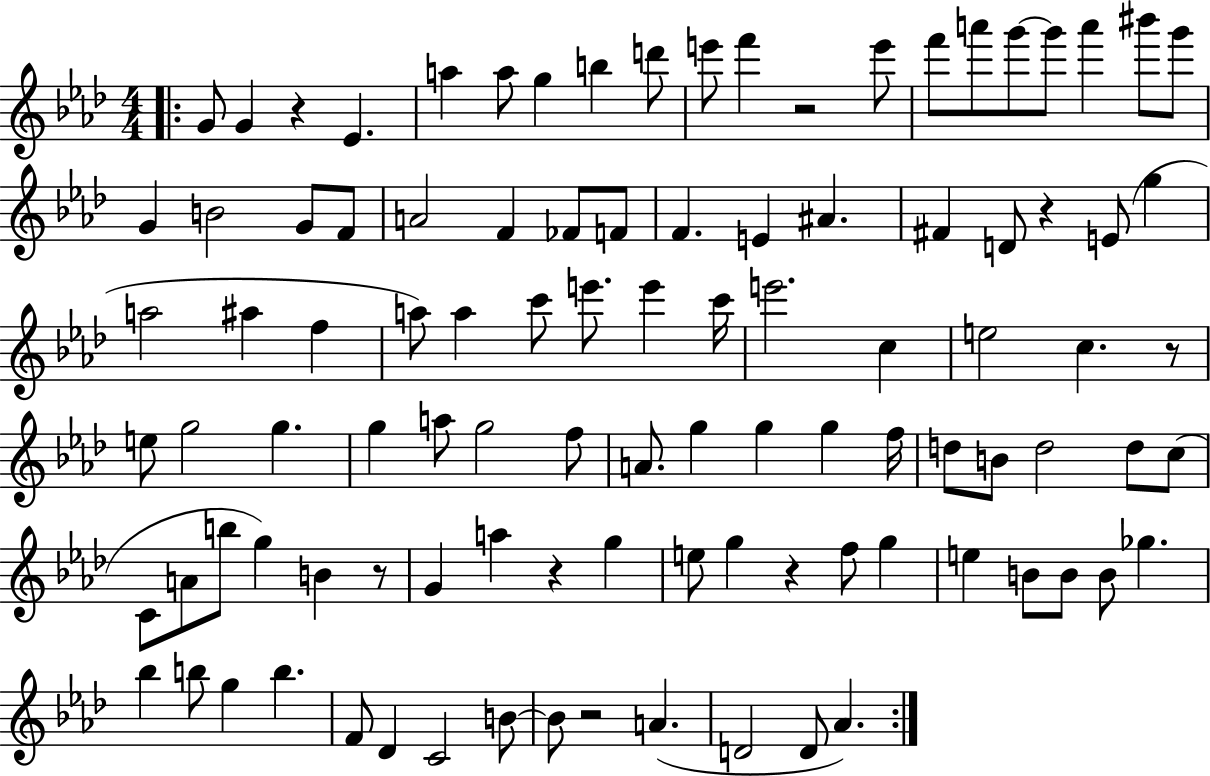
G4/e G4/q R/q Eb4/q. A5/q A5/e G5/q B5/q D6/e E6/e F6/q R/h E6/e F6/e A6/e G6/e G6/e A6/q B#6/e G6/e G4/q B4/h G4/e F4/e A4/h F4/q Fb4/e F4/e F4/q. E4/q A#4/q. F#4/q D4/e R/q E4/e G5/q A5/h A#5/q F5/q A5/e A5/q C6/e E6/e. E6/q C6/s E6/h. C5/q E5/h C5/q. R/e E5/e G5/h G5/q. G5/q A5/e G5/h F5/e A4/e. G5/q G5/q G5/q F5/s D5/e B4/e D5/h D5/e C5/e C4/e A4/e B5/e G5/q B4/q R/e G4/q A5/q R/q G5/q E5/e G5/q R/q F5/e G5/q E5/q B4/e B4/e B4/e Gb5/q. Bb5/q B5/e G5/q B5/q. F4/e Db4/q C4/h B4/e B4/e R/h A4/q. D4/h D4/e Ab4/q.